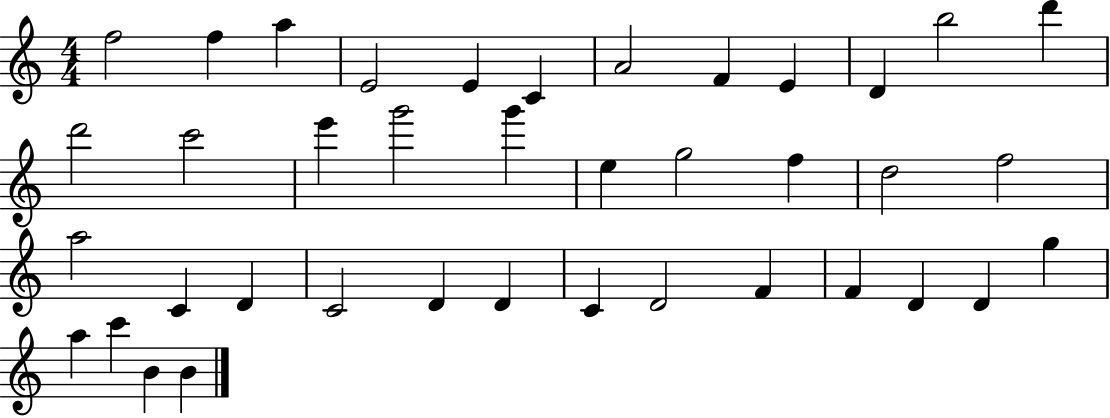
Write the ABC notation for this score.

X:1
T:
M:4/4
L:1/8
K:C
f4 f2 a2 | E4 E2 C2 | A4 F2 E2 | D2 b4 d'2 |
d'4 c'4 | e'2 g'4 g'2 | e2 g4 f2 | d4 f4 |
a4 C2 D2 | C4 D2 D2 | C2 D4 F2 | F2 D2 D2 g2 |
a2 c'2 B2 B2 |]